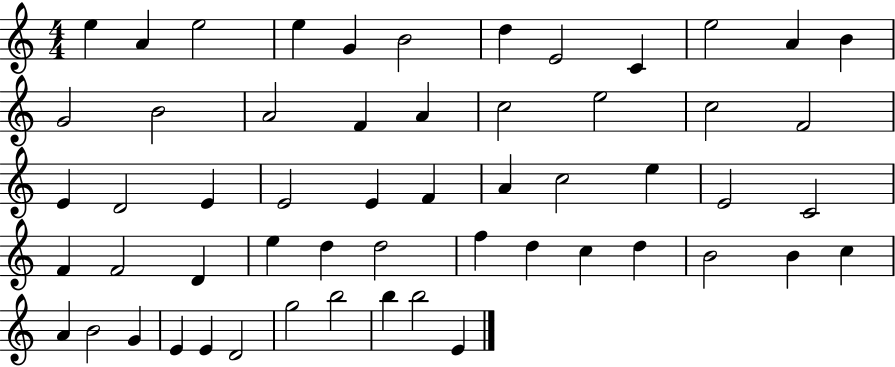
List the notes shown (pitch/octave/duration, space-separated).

E5/q A4/q E5/h E5/q G4/q B4/h D5/q E4/h C4/q E5/h A4/q B4/q G4/h B4/h A4/h F4/q A4/q C5/h E5/h C5/h F4/h E4/q D4/h E4/q E4/h E4/q F4/q A4/q C5/h E5/q E4/h C4/h F4/q F4/h D4/q E5/q D5/q D5/h F5/q D5/q C5/q D5/q B4/h B4/q C5/q A4/q B4/h G4/q E4/q E4/q D4/h G5/h B5/h B5/q B5/h E4/q